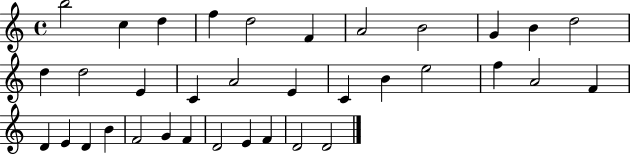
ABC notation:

X:1
T:
M:C
L:1/8
K:C
b4 c2 d2 | f2 d4 F2 | A4 B4 | G2 B2 d4 |
d2 d4 E2 | C2 A4 E2 | C2 B2 e4 | f2 A4 F2 |
D2 E2 D2 B2 | F4 G2 F2 | D4 E2 F2 | D4 D4 |]